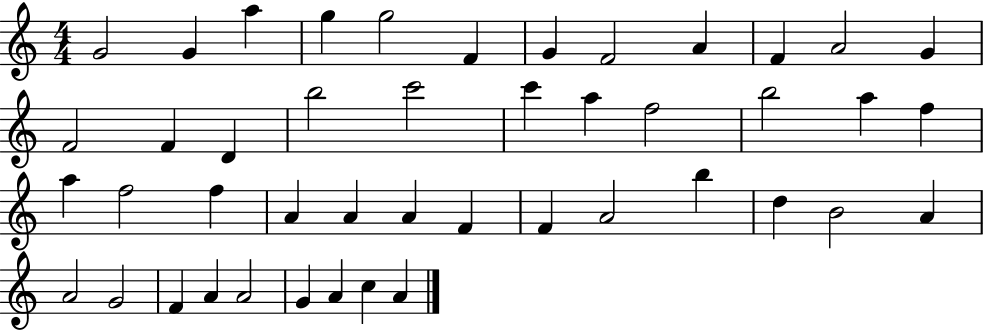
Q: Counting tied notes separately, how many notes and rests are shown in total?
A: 45